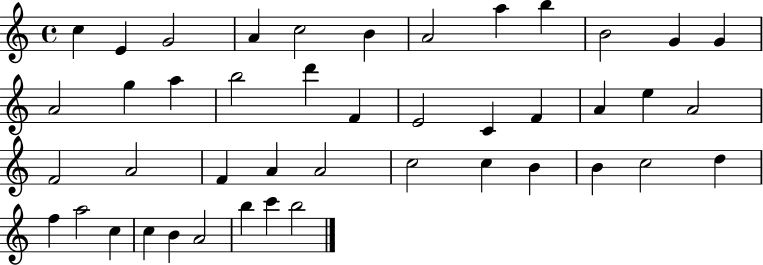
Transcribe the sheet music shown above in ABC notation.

X:1
T:
M:C
L:1/8
K:C
c2 E2 G4 | A2 c4 B2 | A4 a2 b2 | B4 G2 G2 |
A4 g2 a2 | b4 d'2 F2 | E4 C2 F2 | A2 e2 A4 |
F4 A4 | F2 A2 A4 | c4 c2 B2 | B2 c4 d2 |
f2 a4 c2 | c2 B2 A4 | b2 c'2 b4 |]